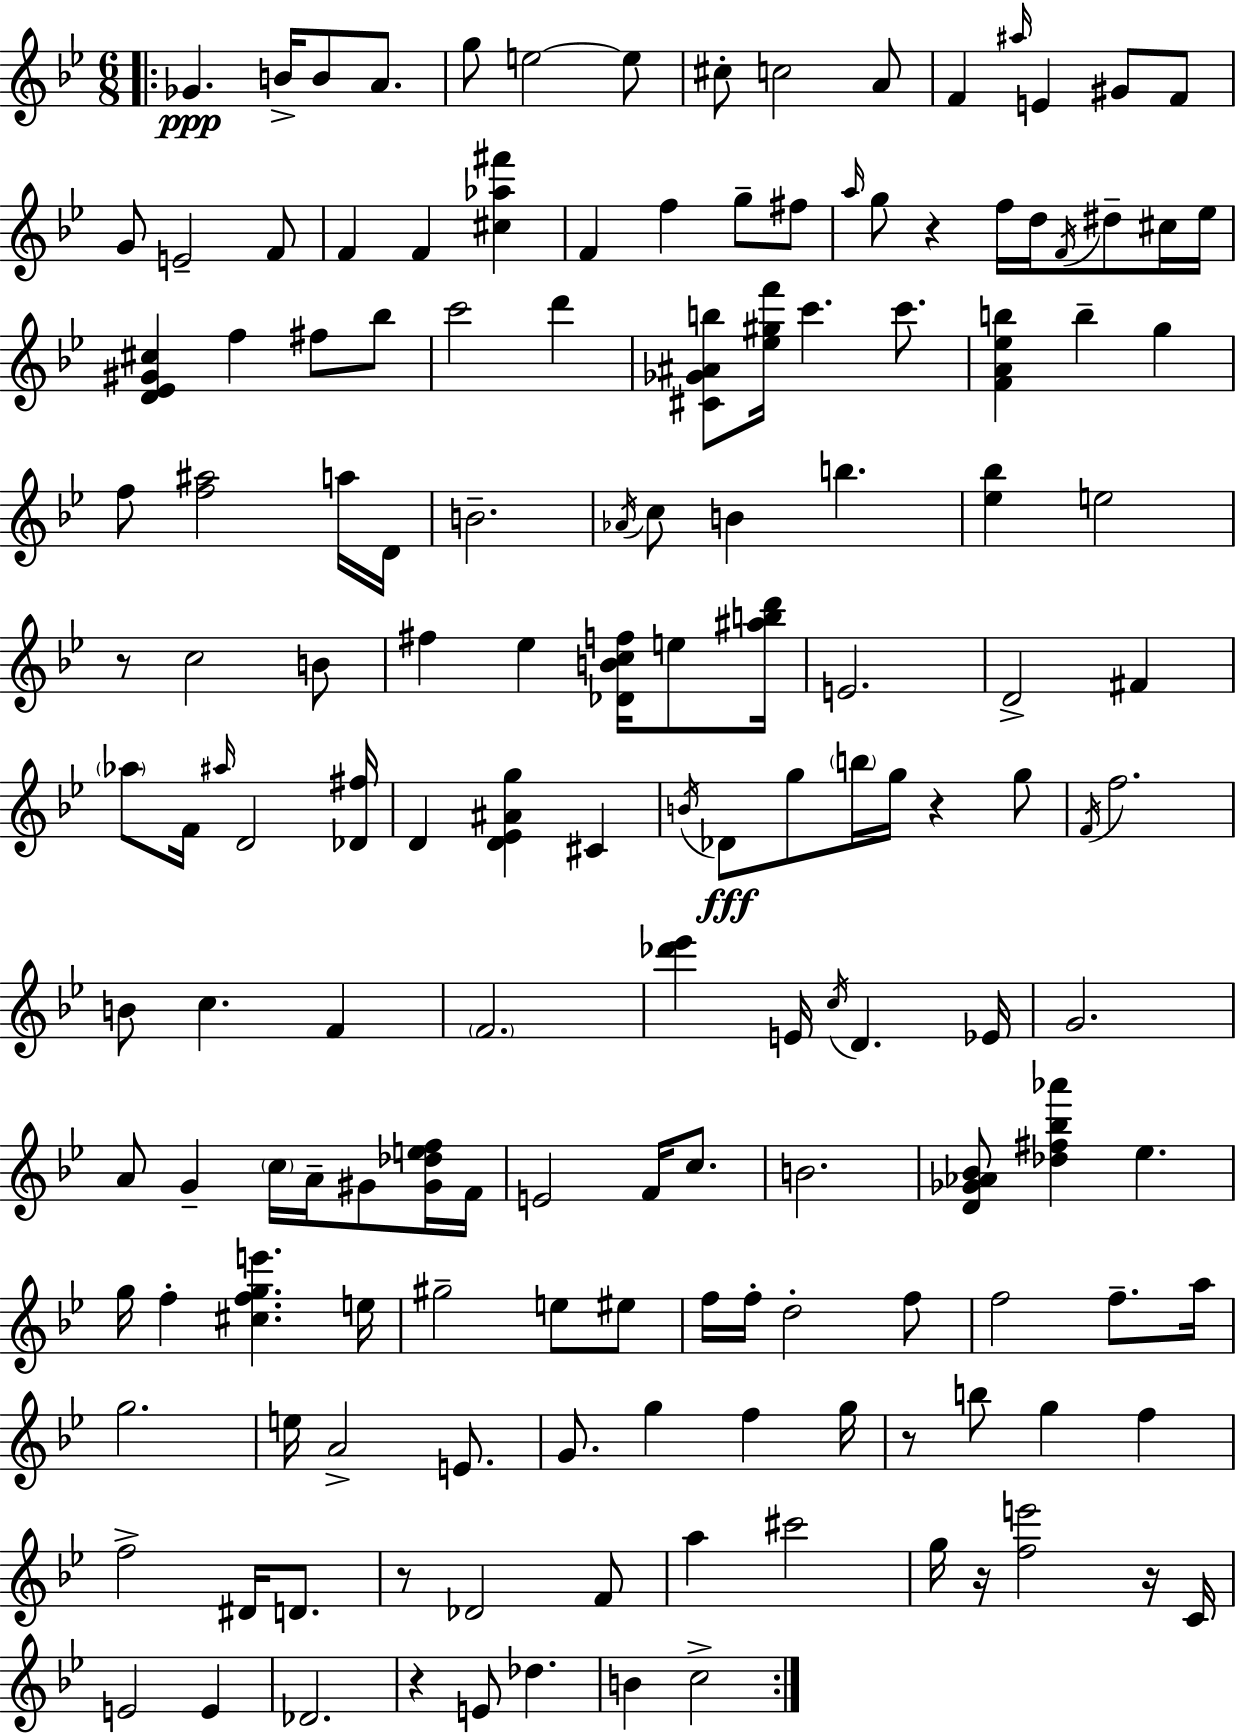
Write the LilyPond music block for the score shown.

{
  \clef treble
  \numericTimeSignature
  \time 6/8
  \key g \minor
  \repeat volta 2 { \bar ".|:" ges'4.\ppp b'16-> b'8 a'8. | g''8 e''2~ e''8 | cis''8-. c''2 a'8 | f'4 \grace { ais''16 } e'4 gis'8 f'8 | \break g'8 e'2-- f'8 | f'4 f'4 <cis'' aes'' fis'''>4 | f'4 f''4 g''8-- fis''8 | \grace { a''16 } g''8 r4 f''16 d''16 \acciaccatura { f'16 } dis''8-- cis''16 ees''16 | \break <d' ees' gis' cis''>4 f''4 fis''8 bes''8 | c'''2 d'''4 | <cis' ges' ais' b''>8 <ees'' gis'' f'''>16 c'''4. c'''8. | <f' a' ees'' b''>4 b''4-- g''4 | \break f''8 <f'' ais''>2 a''16 d'16 | b'2.-- | \acciaccatura { aes'16 } c''8 b'4 b''4. | <ees'' bes''>4 e''2 | \break r8 c''2 b'8 | fis''4 ees''4 <des' b' c'' f''>16 e''8 <ais'' b'' d'''>16 | e'2. | d'2-> fis'4 | \break \parenthesize aes''8 f'16 \grace { ais''16 } d'2 <des' fis''>16 | d'4 <d' ees' ais' g''>4 cis'4 | \acciaccatura { b'16 } des'8\fff g''8 \parenthesize b''16 g''16 r4 g''8 | \acciaccatura { f'16 } f''2. | \break b'8 c''4. f'4 | \parenthesize f'2. | <des''' ees'''>4 e'16 \acciaccatura { c''16 } d'4. ees'16 | g'2. | \break a'8 g'4-- \parenthesize c''16 a'16-- gis'8 <gis' des'' e'' f''>16 f'16 | e'2 f'16 c''8. | b'2. | <d' ges' aes' bes'>8 <des'' fis'' bes'' aes'''>4 ees''4. | \break g''16 f''4-. <cis'' f'' g'' e'''>4. e''16 | gis''2-- e''8 eis''8 | f''16 f''16-. d''2-. f''8 | f''2 f''8.-- a''16 | \break g''2. | e''16 a'2-> e'8. | g'8. g''4 f''4 g''16 | r8 b''8 g''4 f''4 | \break f''2-> dis'16 d'8. | r8 des'2 f'8 | a''4 cis'''2 | g''16 r16 <f'' e'''>2 r16 c'16 | \break e'2 e'4 | des'2. | r4 e'8 des''4. | b'4 c''2-> | \break }
}